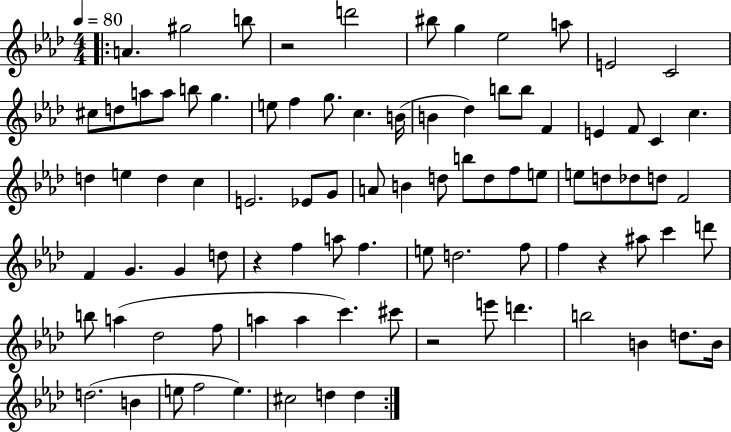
X:1
T:
M:4/4
L:1/8
Q:1/4=80
K:Ab
|: =A3 ^g4 =b | z4 =d'4 | ^b g2 e4 =a | =E4 C4 |
^c =d =a =a =b g3 | =e f2 g3/2 c3 (=B/2 | =B2 d2) =b =b F2 | =E2 F C2 c3 |
=d2 =e2 =d2 c2 | =E6 _E G | =A =B2 =d =b =d f =e | =e =d _d =d F4 |
F2 G3 G2 =d | z2 f2 =a f3 | =e =d6 f | f2 z2 ^a c'2 =d' |
=b (=a2 d4 f | =a2 =a2 c'3) ^c' | z4 =e' =d'3 | =b4 =B2 =d3/2 =B/2 |
(=d6 =B2 | =e f4 =e3) | ^c4 =d2 =d2 :|